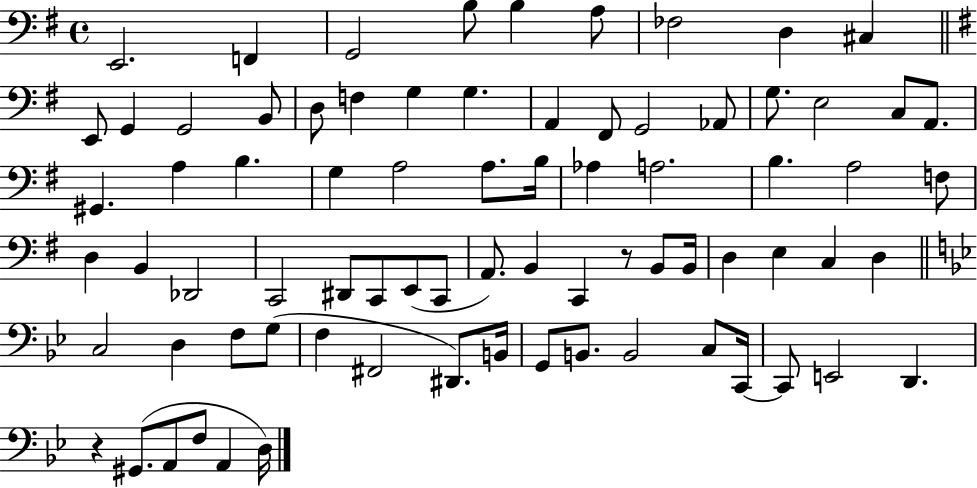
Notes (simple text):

E2/h. F2/q G2/h B3/e B3/q A3/e Fb3/h D3/q C#3/q E2/e G2/q G2/h B2/e D3/e F3/q G3/q G3/q. A2/q F#2/e G2/h Ab2/e G3/e. E3/h C3/e A2/e. G#2/q. A3/q B3/q. G3/q A3/h A3/e. B3/s Ab3/q A3/h. B3/q. A3/h F3/e D3/q B2/q Db2/h C2/h D#2/e C2/e E2/e C2/e A2/e. B2/q C2/q R/e B2/e B2/s D3/q E3/q C3/q D3/q C3/h D3/q F3/e G3/e F3/q F#2/h D#2/e. B2/s G2/e B2/e. B2/h C3/e C2/s C2/e E2/h D2/q. R/q G#2/e. A2/e F3/e A2/q D3/s